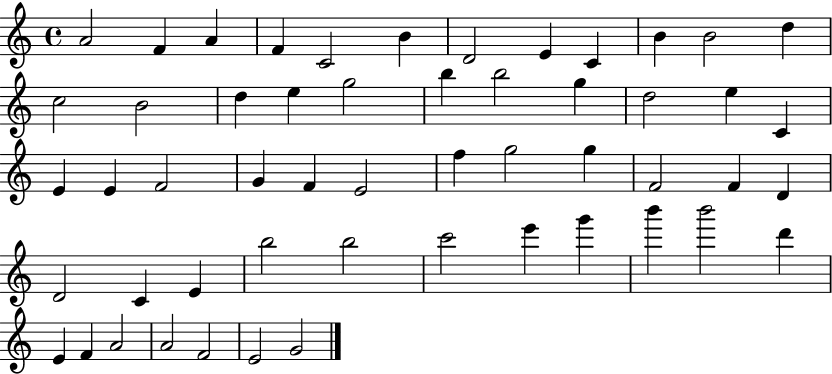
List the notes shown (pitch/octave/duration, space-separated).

A4/h F4/q A4/q F4/q C4/h B4/q D4/h E4/q C4/q B4/q B4/h D5/q C5/h B4/h D5/q E5/q G5/h B5/q B5/h G5/q D5/h E5/q C4/q E4/q E4/q F4/h G4/q F4/q E4/h F5/q G5/h G5/q F4/h F4/q D4/q D4/h C4/q E4/q B5/h B5/h C6/h E6/q G6/q B6/q B6/h D6/q E4/q F4/q A4/h A4/h F4/h E4/h G4/h